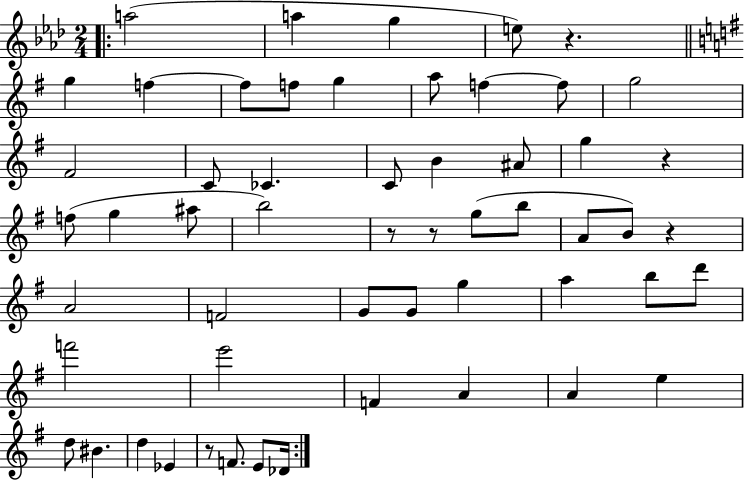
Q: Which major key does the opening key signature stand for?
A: Ab major